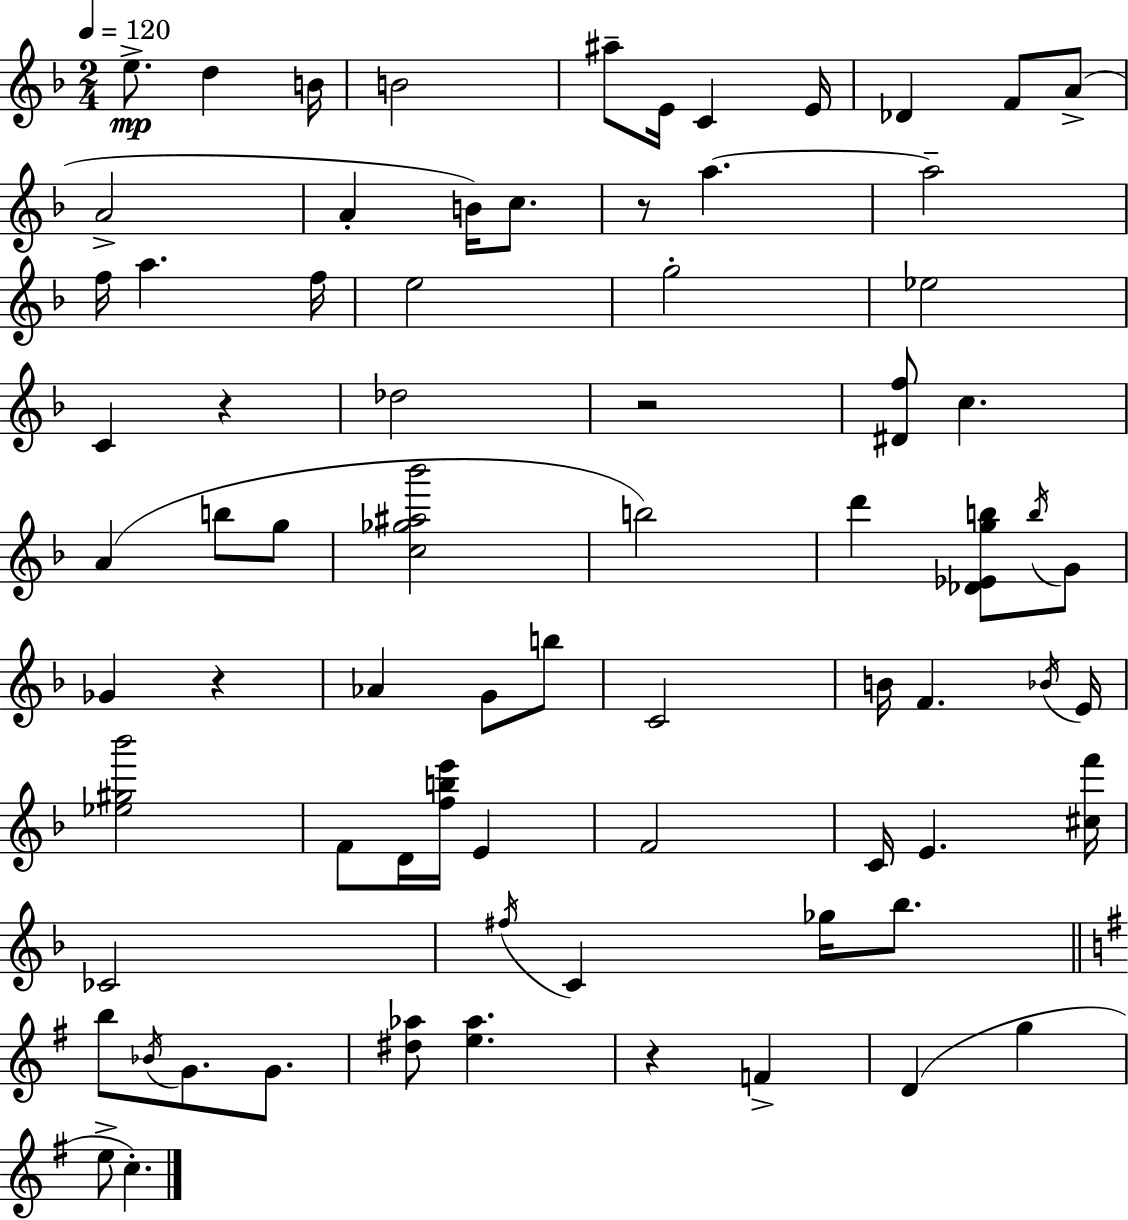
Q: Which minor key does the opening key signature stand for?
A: D minor